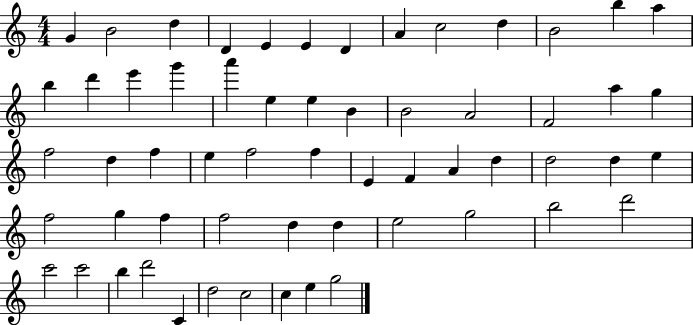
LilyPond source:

{
  \clef treble
  \numericTimeSignature
  \time 4/4
  \key c \major
  g'4 b'2 d''4 | d'4 e'4 e'4 d'4 | a'4 c''2 d''4 | b'2 b''4 a''4 | \break b''4 d'''4 e'''4 g'''4 | a'''4 e''4 e''4 b'4 | b'2 a'2 | f'2 a''4 g''4 | \break f''2 d''4 f''4 | e''4 f''2 f''4 | e'4 f'4 a'4 d''4 | d''2 d''4 e''4 | \break f''2 g''4 f''4 | f''2 d''4 d''4 | e''2 g''2 | b''2 d'''2 | \break c'''2 c'''2 | b''4 d'''2 c'4 | d''2 c''2 | c''4 e''4 g''2 | \break \bar "|."
}